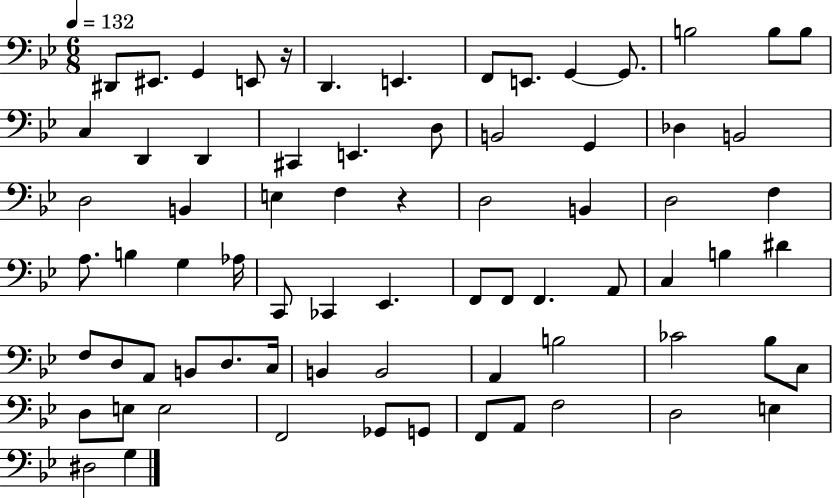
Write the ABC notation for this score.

X:1
T:
M:6/8
L:1/8
Q:1/4=132
K:Bb clef=bass
^D,, ^E,,3/2 G,,2 =E,, z/2 | D,,3 =E,,3 | F,, =E,,3/2 G,,2- G,,3/2 | =B,4 =B, =B, |
C,2 D,,2 D,,2 | ^C,,2 =E,,3 D, | =B,,4 G,,2 | _D,2 =B,,4 |
D,4 =B,,2 | =E,2 F,2 z2 | D,4 =B,,2 | D,4 F,2 |
A,3/2 =B,2 G,2 _A,/2 | C,, _C,,2 E,,3 | F,, F,, F,,3 A,, | C,2 =B,2 ^D2 |
F, D, A,, =B,, D,3/2 C,/2 | =B,,2 =B,,4 | A,,2 =B,4 | _C4 B, =C, |
D, =E, =E,4 | F,,4 _G,, =G,, | F,, A,, F,4 | D,4 =E,2 |
^D,4 G,2 |]